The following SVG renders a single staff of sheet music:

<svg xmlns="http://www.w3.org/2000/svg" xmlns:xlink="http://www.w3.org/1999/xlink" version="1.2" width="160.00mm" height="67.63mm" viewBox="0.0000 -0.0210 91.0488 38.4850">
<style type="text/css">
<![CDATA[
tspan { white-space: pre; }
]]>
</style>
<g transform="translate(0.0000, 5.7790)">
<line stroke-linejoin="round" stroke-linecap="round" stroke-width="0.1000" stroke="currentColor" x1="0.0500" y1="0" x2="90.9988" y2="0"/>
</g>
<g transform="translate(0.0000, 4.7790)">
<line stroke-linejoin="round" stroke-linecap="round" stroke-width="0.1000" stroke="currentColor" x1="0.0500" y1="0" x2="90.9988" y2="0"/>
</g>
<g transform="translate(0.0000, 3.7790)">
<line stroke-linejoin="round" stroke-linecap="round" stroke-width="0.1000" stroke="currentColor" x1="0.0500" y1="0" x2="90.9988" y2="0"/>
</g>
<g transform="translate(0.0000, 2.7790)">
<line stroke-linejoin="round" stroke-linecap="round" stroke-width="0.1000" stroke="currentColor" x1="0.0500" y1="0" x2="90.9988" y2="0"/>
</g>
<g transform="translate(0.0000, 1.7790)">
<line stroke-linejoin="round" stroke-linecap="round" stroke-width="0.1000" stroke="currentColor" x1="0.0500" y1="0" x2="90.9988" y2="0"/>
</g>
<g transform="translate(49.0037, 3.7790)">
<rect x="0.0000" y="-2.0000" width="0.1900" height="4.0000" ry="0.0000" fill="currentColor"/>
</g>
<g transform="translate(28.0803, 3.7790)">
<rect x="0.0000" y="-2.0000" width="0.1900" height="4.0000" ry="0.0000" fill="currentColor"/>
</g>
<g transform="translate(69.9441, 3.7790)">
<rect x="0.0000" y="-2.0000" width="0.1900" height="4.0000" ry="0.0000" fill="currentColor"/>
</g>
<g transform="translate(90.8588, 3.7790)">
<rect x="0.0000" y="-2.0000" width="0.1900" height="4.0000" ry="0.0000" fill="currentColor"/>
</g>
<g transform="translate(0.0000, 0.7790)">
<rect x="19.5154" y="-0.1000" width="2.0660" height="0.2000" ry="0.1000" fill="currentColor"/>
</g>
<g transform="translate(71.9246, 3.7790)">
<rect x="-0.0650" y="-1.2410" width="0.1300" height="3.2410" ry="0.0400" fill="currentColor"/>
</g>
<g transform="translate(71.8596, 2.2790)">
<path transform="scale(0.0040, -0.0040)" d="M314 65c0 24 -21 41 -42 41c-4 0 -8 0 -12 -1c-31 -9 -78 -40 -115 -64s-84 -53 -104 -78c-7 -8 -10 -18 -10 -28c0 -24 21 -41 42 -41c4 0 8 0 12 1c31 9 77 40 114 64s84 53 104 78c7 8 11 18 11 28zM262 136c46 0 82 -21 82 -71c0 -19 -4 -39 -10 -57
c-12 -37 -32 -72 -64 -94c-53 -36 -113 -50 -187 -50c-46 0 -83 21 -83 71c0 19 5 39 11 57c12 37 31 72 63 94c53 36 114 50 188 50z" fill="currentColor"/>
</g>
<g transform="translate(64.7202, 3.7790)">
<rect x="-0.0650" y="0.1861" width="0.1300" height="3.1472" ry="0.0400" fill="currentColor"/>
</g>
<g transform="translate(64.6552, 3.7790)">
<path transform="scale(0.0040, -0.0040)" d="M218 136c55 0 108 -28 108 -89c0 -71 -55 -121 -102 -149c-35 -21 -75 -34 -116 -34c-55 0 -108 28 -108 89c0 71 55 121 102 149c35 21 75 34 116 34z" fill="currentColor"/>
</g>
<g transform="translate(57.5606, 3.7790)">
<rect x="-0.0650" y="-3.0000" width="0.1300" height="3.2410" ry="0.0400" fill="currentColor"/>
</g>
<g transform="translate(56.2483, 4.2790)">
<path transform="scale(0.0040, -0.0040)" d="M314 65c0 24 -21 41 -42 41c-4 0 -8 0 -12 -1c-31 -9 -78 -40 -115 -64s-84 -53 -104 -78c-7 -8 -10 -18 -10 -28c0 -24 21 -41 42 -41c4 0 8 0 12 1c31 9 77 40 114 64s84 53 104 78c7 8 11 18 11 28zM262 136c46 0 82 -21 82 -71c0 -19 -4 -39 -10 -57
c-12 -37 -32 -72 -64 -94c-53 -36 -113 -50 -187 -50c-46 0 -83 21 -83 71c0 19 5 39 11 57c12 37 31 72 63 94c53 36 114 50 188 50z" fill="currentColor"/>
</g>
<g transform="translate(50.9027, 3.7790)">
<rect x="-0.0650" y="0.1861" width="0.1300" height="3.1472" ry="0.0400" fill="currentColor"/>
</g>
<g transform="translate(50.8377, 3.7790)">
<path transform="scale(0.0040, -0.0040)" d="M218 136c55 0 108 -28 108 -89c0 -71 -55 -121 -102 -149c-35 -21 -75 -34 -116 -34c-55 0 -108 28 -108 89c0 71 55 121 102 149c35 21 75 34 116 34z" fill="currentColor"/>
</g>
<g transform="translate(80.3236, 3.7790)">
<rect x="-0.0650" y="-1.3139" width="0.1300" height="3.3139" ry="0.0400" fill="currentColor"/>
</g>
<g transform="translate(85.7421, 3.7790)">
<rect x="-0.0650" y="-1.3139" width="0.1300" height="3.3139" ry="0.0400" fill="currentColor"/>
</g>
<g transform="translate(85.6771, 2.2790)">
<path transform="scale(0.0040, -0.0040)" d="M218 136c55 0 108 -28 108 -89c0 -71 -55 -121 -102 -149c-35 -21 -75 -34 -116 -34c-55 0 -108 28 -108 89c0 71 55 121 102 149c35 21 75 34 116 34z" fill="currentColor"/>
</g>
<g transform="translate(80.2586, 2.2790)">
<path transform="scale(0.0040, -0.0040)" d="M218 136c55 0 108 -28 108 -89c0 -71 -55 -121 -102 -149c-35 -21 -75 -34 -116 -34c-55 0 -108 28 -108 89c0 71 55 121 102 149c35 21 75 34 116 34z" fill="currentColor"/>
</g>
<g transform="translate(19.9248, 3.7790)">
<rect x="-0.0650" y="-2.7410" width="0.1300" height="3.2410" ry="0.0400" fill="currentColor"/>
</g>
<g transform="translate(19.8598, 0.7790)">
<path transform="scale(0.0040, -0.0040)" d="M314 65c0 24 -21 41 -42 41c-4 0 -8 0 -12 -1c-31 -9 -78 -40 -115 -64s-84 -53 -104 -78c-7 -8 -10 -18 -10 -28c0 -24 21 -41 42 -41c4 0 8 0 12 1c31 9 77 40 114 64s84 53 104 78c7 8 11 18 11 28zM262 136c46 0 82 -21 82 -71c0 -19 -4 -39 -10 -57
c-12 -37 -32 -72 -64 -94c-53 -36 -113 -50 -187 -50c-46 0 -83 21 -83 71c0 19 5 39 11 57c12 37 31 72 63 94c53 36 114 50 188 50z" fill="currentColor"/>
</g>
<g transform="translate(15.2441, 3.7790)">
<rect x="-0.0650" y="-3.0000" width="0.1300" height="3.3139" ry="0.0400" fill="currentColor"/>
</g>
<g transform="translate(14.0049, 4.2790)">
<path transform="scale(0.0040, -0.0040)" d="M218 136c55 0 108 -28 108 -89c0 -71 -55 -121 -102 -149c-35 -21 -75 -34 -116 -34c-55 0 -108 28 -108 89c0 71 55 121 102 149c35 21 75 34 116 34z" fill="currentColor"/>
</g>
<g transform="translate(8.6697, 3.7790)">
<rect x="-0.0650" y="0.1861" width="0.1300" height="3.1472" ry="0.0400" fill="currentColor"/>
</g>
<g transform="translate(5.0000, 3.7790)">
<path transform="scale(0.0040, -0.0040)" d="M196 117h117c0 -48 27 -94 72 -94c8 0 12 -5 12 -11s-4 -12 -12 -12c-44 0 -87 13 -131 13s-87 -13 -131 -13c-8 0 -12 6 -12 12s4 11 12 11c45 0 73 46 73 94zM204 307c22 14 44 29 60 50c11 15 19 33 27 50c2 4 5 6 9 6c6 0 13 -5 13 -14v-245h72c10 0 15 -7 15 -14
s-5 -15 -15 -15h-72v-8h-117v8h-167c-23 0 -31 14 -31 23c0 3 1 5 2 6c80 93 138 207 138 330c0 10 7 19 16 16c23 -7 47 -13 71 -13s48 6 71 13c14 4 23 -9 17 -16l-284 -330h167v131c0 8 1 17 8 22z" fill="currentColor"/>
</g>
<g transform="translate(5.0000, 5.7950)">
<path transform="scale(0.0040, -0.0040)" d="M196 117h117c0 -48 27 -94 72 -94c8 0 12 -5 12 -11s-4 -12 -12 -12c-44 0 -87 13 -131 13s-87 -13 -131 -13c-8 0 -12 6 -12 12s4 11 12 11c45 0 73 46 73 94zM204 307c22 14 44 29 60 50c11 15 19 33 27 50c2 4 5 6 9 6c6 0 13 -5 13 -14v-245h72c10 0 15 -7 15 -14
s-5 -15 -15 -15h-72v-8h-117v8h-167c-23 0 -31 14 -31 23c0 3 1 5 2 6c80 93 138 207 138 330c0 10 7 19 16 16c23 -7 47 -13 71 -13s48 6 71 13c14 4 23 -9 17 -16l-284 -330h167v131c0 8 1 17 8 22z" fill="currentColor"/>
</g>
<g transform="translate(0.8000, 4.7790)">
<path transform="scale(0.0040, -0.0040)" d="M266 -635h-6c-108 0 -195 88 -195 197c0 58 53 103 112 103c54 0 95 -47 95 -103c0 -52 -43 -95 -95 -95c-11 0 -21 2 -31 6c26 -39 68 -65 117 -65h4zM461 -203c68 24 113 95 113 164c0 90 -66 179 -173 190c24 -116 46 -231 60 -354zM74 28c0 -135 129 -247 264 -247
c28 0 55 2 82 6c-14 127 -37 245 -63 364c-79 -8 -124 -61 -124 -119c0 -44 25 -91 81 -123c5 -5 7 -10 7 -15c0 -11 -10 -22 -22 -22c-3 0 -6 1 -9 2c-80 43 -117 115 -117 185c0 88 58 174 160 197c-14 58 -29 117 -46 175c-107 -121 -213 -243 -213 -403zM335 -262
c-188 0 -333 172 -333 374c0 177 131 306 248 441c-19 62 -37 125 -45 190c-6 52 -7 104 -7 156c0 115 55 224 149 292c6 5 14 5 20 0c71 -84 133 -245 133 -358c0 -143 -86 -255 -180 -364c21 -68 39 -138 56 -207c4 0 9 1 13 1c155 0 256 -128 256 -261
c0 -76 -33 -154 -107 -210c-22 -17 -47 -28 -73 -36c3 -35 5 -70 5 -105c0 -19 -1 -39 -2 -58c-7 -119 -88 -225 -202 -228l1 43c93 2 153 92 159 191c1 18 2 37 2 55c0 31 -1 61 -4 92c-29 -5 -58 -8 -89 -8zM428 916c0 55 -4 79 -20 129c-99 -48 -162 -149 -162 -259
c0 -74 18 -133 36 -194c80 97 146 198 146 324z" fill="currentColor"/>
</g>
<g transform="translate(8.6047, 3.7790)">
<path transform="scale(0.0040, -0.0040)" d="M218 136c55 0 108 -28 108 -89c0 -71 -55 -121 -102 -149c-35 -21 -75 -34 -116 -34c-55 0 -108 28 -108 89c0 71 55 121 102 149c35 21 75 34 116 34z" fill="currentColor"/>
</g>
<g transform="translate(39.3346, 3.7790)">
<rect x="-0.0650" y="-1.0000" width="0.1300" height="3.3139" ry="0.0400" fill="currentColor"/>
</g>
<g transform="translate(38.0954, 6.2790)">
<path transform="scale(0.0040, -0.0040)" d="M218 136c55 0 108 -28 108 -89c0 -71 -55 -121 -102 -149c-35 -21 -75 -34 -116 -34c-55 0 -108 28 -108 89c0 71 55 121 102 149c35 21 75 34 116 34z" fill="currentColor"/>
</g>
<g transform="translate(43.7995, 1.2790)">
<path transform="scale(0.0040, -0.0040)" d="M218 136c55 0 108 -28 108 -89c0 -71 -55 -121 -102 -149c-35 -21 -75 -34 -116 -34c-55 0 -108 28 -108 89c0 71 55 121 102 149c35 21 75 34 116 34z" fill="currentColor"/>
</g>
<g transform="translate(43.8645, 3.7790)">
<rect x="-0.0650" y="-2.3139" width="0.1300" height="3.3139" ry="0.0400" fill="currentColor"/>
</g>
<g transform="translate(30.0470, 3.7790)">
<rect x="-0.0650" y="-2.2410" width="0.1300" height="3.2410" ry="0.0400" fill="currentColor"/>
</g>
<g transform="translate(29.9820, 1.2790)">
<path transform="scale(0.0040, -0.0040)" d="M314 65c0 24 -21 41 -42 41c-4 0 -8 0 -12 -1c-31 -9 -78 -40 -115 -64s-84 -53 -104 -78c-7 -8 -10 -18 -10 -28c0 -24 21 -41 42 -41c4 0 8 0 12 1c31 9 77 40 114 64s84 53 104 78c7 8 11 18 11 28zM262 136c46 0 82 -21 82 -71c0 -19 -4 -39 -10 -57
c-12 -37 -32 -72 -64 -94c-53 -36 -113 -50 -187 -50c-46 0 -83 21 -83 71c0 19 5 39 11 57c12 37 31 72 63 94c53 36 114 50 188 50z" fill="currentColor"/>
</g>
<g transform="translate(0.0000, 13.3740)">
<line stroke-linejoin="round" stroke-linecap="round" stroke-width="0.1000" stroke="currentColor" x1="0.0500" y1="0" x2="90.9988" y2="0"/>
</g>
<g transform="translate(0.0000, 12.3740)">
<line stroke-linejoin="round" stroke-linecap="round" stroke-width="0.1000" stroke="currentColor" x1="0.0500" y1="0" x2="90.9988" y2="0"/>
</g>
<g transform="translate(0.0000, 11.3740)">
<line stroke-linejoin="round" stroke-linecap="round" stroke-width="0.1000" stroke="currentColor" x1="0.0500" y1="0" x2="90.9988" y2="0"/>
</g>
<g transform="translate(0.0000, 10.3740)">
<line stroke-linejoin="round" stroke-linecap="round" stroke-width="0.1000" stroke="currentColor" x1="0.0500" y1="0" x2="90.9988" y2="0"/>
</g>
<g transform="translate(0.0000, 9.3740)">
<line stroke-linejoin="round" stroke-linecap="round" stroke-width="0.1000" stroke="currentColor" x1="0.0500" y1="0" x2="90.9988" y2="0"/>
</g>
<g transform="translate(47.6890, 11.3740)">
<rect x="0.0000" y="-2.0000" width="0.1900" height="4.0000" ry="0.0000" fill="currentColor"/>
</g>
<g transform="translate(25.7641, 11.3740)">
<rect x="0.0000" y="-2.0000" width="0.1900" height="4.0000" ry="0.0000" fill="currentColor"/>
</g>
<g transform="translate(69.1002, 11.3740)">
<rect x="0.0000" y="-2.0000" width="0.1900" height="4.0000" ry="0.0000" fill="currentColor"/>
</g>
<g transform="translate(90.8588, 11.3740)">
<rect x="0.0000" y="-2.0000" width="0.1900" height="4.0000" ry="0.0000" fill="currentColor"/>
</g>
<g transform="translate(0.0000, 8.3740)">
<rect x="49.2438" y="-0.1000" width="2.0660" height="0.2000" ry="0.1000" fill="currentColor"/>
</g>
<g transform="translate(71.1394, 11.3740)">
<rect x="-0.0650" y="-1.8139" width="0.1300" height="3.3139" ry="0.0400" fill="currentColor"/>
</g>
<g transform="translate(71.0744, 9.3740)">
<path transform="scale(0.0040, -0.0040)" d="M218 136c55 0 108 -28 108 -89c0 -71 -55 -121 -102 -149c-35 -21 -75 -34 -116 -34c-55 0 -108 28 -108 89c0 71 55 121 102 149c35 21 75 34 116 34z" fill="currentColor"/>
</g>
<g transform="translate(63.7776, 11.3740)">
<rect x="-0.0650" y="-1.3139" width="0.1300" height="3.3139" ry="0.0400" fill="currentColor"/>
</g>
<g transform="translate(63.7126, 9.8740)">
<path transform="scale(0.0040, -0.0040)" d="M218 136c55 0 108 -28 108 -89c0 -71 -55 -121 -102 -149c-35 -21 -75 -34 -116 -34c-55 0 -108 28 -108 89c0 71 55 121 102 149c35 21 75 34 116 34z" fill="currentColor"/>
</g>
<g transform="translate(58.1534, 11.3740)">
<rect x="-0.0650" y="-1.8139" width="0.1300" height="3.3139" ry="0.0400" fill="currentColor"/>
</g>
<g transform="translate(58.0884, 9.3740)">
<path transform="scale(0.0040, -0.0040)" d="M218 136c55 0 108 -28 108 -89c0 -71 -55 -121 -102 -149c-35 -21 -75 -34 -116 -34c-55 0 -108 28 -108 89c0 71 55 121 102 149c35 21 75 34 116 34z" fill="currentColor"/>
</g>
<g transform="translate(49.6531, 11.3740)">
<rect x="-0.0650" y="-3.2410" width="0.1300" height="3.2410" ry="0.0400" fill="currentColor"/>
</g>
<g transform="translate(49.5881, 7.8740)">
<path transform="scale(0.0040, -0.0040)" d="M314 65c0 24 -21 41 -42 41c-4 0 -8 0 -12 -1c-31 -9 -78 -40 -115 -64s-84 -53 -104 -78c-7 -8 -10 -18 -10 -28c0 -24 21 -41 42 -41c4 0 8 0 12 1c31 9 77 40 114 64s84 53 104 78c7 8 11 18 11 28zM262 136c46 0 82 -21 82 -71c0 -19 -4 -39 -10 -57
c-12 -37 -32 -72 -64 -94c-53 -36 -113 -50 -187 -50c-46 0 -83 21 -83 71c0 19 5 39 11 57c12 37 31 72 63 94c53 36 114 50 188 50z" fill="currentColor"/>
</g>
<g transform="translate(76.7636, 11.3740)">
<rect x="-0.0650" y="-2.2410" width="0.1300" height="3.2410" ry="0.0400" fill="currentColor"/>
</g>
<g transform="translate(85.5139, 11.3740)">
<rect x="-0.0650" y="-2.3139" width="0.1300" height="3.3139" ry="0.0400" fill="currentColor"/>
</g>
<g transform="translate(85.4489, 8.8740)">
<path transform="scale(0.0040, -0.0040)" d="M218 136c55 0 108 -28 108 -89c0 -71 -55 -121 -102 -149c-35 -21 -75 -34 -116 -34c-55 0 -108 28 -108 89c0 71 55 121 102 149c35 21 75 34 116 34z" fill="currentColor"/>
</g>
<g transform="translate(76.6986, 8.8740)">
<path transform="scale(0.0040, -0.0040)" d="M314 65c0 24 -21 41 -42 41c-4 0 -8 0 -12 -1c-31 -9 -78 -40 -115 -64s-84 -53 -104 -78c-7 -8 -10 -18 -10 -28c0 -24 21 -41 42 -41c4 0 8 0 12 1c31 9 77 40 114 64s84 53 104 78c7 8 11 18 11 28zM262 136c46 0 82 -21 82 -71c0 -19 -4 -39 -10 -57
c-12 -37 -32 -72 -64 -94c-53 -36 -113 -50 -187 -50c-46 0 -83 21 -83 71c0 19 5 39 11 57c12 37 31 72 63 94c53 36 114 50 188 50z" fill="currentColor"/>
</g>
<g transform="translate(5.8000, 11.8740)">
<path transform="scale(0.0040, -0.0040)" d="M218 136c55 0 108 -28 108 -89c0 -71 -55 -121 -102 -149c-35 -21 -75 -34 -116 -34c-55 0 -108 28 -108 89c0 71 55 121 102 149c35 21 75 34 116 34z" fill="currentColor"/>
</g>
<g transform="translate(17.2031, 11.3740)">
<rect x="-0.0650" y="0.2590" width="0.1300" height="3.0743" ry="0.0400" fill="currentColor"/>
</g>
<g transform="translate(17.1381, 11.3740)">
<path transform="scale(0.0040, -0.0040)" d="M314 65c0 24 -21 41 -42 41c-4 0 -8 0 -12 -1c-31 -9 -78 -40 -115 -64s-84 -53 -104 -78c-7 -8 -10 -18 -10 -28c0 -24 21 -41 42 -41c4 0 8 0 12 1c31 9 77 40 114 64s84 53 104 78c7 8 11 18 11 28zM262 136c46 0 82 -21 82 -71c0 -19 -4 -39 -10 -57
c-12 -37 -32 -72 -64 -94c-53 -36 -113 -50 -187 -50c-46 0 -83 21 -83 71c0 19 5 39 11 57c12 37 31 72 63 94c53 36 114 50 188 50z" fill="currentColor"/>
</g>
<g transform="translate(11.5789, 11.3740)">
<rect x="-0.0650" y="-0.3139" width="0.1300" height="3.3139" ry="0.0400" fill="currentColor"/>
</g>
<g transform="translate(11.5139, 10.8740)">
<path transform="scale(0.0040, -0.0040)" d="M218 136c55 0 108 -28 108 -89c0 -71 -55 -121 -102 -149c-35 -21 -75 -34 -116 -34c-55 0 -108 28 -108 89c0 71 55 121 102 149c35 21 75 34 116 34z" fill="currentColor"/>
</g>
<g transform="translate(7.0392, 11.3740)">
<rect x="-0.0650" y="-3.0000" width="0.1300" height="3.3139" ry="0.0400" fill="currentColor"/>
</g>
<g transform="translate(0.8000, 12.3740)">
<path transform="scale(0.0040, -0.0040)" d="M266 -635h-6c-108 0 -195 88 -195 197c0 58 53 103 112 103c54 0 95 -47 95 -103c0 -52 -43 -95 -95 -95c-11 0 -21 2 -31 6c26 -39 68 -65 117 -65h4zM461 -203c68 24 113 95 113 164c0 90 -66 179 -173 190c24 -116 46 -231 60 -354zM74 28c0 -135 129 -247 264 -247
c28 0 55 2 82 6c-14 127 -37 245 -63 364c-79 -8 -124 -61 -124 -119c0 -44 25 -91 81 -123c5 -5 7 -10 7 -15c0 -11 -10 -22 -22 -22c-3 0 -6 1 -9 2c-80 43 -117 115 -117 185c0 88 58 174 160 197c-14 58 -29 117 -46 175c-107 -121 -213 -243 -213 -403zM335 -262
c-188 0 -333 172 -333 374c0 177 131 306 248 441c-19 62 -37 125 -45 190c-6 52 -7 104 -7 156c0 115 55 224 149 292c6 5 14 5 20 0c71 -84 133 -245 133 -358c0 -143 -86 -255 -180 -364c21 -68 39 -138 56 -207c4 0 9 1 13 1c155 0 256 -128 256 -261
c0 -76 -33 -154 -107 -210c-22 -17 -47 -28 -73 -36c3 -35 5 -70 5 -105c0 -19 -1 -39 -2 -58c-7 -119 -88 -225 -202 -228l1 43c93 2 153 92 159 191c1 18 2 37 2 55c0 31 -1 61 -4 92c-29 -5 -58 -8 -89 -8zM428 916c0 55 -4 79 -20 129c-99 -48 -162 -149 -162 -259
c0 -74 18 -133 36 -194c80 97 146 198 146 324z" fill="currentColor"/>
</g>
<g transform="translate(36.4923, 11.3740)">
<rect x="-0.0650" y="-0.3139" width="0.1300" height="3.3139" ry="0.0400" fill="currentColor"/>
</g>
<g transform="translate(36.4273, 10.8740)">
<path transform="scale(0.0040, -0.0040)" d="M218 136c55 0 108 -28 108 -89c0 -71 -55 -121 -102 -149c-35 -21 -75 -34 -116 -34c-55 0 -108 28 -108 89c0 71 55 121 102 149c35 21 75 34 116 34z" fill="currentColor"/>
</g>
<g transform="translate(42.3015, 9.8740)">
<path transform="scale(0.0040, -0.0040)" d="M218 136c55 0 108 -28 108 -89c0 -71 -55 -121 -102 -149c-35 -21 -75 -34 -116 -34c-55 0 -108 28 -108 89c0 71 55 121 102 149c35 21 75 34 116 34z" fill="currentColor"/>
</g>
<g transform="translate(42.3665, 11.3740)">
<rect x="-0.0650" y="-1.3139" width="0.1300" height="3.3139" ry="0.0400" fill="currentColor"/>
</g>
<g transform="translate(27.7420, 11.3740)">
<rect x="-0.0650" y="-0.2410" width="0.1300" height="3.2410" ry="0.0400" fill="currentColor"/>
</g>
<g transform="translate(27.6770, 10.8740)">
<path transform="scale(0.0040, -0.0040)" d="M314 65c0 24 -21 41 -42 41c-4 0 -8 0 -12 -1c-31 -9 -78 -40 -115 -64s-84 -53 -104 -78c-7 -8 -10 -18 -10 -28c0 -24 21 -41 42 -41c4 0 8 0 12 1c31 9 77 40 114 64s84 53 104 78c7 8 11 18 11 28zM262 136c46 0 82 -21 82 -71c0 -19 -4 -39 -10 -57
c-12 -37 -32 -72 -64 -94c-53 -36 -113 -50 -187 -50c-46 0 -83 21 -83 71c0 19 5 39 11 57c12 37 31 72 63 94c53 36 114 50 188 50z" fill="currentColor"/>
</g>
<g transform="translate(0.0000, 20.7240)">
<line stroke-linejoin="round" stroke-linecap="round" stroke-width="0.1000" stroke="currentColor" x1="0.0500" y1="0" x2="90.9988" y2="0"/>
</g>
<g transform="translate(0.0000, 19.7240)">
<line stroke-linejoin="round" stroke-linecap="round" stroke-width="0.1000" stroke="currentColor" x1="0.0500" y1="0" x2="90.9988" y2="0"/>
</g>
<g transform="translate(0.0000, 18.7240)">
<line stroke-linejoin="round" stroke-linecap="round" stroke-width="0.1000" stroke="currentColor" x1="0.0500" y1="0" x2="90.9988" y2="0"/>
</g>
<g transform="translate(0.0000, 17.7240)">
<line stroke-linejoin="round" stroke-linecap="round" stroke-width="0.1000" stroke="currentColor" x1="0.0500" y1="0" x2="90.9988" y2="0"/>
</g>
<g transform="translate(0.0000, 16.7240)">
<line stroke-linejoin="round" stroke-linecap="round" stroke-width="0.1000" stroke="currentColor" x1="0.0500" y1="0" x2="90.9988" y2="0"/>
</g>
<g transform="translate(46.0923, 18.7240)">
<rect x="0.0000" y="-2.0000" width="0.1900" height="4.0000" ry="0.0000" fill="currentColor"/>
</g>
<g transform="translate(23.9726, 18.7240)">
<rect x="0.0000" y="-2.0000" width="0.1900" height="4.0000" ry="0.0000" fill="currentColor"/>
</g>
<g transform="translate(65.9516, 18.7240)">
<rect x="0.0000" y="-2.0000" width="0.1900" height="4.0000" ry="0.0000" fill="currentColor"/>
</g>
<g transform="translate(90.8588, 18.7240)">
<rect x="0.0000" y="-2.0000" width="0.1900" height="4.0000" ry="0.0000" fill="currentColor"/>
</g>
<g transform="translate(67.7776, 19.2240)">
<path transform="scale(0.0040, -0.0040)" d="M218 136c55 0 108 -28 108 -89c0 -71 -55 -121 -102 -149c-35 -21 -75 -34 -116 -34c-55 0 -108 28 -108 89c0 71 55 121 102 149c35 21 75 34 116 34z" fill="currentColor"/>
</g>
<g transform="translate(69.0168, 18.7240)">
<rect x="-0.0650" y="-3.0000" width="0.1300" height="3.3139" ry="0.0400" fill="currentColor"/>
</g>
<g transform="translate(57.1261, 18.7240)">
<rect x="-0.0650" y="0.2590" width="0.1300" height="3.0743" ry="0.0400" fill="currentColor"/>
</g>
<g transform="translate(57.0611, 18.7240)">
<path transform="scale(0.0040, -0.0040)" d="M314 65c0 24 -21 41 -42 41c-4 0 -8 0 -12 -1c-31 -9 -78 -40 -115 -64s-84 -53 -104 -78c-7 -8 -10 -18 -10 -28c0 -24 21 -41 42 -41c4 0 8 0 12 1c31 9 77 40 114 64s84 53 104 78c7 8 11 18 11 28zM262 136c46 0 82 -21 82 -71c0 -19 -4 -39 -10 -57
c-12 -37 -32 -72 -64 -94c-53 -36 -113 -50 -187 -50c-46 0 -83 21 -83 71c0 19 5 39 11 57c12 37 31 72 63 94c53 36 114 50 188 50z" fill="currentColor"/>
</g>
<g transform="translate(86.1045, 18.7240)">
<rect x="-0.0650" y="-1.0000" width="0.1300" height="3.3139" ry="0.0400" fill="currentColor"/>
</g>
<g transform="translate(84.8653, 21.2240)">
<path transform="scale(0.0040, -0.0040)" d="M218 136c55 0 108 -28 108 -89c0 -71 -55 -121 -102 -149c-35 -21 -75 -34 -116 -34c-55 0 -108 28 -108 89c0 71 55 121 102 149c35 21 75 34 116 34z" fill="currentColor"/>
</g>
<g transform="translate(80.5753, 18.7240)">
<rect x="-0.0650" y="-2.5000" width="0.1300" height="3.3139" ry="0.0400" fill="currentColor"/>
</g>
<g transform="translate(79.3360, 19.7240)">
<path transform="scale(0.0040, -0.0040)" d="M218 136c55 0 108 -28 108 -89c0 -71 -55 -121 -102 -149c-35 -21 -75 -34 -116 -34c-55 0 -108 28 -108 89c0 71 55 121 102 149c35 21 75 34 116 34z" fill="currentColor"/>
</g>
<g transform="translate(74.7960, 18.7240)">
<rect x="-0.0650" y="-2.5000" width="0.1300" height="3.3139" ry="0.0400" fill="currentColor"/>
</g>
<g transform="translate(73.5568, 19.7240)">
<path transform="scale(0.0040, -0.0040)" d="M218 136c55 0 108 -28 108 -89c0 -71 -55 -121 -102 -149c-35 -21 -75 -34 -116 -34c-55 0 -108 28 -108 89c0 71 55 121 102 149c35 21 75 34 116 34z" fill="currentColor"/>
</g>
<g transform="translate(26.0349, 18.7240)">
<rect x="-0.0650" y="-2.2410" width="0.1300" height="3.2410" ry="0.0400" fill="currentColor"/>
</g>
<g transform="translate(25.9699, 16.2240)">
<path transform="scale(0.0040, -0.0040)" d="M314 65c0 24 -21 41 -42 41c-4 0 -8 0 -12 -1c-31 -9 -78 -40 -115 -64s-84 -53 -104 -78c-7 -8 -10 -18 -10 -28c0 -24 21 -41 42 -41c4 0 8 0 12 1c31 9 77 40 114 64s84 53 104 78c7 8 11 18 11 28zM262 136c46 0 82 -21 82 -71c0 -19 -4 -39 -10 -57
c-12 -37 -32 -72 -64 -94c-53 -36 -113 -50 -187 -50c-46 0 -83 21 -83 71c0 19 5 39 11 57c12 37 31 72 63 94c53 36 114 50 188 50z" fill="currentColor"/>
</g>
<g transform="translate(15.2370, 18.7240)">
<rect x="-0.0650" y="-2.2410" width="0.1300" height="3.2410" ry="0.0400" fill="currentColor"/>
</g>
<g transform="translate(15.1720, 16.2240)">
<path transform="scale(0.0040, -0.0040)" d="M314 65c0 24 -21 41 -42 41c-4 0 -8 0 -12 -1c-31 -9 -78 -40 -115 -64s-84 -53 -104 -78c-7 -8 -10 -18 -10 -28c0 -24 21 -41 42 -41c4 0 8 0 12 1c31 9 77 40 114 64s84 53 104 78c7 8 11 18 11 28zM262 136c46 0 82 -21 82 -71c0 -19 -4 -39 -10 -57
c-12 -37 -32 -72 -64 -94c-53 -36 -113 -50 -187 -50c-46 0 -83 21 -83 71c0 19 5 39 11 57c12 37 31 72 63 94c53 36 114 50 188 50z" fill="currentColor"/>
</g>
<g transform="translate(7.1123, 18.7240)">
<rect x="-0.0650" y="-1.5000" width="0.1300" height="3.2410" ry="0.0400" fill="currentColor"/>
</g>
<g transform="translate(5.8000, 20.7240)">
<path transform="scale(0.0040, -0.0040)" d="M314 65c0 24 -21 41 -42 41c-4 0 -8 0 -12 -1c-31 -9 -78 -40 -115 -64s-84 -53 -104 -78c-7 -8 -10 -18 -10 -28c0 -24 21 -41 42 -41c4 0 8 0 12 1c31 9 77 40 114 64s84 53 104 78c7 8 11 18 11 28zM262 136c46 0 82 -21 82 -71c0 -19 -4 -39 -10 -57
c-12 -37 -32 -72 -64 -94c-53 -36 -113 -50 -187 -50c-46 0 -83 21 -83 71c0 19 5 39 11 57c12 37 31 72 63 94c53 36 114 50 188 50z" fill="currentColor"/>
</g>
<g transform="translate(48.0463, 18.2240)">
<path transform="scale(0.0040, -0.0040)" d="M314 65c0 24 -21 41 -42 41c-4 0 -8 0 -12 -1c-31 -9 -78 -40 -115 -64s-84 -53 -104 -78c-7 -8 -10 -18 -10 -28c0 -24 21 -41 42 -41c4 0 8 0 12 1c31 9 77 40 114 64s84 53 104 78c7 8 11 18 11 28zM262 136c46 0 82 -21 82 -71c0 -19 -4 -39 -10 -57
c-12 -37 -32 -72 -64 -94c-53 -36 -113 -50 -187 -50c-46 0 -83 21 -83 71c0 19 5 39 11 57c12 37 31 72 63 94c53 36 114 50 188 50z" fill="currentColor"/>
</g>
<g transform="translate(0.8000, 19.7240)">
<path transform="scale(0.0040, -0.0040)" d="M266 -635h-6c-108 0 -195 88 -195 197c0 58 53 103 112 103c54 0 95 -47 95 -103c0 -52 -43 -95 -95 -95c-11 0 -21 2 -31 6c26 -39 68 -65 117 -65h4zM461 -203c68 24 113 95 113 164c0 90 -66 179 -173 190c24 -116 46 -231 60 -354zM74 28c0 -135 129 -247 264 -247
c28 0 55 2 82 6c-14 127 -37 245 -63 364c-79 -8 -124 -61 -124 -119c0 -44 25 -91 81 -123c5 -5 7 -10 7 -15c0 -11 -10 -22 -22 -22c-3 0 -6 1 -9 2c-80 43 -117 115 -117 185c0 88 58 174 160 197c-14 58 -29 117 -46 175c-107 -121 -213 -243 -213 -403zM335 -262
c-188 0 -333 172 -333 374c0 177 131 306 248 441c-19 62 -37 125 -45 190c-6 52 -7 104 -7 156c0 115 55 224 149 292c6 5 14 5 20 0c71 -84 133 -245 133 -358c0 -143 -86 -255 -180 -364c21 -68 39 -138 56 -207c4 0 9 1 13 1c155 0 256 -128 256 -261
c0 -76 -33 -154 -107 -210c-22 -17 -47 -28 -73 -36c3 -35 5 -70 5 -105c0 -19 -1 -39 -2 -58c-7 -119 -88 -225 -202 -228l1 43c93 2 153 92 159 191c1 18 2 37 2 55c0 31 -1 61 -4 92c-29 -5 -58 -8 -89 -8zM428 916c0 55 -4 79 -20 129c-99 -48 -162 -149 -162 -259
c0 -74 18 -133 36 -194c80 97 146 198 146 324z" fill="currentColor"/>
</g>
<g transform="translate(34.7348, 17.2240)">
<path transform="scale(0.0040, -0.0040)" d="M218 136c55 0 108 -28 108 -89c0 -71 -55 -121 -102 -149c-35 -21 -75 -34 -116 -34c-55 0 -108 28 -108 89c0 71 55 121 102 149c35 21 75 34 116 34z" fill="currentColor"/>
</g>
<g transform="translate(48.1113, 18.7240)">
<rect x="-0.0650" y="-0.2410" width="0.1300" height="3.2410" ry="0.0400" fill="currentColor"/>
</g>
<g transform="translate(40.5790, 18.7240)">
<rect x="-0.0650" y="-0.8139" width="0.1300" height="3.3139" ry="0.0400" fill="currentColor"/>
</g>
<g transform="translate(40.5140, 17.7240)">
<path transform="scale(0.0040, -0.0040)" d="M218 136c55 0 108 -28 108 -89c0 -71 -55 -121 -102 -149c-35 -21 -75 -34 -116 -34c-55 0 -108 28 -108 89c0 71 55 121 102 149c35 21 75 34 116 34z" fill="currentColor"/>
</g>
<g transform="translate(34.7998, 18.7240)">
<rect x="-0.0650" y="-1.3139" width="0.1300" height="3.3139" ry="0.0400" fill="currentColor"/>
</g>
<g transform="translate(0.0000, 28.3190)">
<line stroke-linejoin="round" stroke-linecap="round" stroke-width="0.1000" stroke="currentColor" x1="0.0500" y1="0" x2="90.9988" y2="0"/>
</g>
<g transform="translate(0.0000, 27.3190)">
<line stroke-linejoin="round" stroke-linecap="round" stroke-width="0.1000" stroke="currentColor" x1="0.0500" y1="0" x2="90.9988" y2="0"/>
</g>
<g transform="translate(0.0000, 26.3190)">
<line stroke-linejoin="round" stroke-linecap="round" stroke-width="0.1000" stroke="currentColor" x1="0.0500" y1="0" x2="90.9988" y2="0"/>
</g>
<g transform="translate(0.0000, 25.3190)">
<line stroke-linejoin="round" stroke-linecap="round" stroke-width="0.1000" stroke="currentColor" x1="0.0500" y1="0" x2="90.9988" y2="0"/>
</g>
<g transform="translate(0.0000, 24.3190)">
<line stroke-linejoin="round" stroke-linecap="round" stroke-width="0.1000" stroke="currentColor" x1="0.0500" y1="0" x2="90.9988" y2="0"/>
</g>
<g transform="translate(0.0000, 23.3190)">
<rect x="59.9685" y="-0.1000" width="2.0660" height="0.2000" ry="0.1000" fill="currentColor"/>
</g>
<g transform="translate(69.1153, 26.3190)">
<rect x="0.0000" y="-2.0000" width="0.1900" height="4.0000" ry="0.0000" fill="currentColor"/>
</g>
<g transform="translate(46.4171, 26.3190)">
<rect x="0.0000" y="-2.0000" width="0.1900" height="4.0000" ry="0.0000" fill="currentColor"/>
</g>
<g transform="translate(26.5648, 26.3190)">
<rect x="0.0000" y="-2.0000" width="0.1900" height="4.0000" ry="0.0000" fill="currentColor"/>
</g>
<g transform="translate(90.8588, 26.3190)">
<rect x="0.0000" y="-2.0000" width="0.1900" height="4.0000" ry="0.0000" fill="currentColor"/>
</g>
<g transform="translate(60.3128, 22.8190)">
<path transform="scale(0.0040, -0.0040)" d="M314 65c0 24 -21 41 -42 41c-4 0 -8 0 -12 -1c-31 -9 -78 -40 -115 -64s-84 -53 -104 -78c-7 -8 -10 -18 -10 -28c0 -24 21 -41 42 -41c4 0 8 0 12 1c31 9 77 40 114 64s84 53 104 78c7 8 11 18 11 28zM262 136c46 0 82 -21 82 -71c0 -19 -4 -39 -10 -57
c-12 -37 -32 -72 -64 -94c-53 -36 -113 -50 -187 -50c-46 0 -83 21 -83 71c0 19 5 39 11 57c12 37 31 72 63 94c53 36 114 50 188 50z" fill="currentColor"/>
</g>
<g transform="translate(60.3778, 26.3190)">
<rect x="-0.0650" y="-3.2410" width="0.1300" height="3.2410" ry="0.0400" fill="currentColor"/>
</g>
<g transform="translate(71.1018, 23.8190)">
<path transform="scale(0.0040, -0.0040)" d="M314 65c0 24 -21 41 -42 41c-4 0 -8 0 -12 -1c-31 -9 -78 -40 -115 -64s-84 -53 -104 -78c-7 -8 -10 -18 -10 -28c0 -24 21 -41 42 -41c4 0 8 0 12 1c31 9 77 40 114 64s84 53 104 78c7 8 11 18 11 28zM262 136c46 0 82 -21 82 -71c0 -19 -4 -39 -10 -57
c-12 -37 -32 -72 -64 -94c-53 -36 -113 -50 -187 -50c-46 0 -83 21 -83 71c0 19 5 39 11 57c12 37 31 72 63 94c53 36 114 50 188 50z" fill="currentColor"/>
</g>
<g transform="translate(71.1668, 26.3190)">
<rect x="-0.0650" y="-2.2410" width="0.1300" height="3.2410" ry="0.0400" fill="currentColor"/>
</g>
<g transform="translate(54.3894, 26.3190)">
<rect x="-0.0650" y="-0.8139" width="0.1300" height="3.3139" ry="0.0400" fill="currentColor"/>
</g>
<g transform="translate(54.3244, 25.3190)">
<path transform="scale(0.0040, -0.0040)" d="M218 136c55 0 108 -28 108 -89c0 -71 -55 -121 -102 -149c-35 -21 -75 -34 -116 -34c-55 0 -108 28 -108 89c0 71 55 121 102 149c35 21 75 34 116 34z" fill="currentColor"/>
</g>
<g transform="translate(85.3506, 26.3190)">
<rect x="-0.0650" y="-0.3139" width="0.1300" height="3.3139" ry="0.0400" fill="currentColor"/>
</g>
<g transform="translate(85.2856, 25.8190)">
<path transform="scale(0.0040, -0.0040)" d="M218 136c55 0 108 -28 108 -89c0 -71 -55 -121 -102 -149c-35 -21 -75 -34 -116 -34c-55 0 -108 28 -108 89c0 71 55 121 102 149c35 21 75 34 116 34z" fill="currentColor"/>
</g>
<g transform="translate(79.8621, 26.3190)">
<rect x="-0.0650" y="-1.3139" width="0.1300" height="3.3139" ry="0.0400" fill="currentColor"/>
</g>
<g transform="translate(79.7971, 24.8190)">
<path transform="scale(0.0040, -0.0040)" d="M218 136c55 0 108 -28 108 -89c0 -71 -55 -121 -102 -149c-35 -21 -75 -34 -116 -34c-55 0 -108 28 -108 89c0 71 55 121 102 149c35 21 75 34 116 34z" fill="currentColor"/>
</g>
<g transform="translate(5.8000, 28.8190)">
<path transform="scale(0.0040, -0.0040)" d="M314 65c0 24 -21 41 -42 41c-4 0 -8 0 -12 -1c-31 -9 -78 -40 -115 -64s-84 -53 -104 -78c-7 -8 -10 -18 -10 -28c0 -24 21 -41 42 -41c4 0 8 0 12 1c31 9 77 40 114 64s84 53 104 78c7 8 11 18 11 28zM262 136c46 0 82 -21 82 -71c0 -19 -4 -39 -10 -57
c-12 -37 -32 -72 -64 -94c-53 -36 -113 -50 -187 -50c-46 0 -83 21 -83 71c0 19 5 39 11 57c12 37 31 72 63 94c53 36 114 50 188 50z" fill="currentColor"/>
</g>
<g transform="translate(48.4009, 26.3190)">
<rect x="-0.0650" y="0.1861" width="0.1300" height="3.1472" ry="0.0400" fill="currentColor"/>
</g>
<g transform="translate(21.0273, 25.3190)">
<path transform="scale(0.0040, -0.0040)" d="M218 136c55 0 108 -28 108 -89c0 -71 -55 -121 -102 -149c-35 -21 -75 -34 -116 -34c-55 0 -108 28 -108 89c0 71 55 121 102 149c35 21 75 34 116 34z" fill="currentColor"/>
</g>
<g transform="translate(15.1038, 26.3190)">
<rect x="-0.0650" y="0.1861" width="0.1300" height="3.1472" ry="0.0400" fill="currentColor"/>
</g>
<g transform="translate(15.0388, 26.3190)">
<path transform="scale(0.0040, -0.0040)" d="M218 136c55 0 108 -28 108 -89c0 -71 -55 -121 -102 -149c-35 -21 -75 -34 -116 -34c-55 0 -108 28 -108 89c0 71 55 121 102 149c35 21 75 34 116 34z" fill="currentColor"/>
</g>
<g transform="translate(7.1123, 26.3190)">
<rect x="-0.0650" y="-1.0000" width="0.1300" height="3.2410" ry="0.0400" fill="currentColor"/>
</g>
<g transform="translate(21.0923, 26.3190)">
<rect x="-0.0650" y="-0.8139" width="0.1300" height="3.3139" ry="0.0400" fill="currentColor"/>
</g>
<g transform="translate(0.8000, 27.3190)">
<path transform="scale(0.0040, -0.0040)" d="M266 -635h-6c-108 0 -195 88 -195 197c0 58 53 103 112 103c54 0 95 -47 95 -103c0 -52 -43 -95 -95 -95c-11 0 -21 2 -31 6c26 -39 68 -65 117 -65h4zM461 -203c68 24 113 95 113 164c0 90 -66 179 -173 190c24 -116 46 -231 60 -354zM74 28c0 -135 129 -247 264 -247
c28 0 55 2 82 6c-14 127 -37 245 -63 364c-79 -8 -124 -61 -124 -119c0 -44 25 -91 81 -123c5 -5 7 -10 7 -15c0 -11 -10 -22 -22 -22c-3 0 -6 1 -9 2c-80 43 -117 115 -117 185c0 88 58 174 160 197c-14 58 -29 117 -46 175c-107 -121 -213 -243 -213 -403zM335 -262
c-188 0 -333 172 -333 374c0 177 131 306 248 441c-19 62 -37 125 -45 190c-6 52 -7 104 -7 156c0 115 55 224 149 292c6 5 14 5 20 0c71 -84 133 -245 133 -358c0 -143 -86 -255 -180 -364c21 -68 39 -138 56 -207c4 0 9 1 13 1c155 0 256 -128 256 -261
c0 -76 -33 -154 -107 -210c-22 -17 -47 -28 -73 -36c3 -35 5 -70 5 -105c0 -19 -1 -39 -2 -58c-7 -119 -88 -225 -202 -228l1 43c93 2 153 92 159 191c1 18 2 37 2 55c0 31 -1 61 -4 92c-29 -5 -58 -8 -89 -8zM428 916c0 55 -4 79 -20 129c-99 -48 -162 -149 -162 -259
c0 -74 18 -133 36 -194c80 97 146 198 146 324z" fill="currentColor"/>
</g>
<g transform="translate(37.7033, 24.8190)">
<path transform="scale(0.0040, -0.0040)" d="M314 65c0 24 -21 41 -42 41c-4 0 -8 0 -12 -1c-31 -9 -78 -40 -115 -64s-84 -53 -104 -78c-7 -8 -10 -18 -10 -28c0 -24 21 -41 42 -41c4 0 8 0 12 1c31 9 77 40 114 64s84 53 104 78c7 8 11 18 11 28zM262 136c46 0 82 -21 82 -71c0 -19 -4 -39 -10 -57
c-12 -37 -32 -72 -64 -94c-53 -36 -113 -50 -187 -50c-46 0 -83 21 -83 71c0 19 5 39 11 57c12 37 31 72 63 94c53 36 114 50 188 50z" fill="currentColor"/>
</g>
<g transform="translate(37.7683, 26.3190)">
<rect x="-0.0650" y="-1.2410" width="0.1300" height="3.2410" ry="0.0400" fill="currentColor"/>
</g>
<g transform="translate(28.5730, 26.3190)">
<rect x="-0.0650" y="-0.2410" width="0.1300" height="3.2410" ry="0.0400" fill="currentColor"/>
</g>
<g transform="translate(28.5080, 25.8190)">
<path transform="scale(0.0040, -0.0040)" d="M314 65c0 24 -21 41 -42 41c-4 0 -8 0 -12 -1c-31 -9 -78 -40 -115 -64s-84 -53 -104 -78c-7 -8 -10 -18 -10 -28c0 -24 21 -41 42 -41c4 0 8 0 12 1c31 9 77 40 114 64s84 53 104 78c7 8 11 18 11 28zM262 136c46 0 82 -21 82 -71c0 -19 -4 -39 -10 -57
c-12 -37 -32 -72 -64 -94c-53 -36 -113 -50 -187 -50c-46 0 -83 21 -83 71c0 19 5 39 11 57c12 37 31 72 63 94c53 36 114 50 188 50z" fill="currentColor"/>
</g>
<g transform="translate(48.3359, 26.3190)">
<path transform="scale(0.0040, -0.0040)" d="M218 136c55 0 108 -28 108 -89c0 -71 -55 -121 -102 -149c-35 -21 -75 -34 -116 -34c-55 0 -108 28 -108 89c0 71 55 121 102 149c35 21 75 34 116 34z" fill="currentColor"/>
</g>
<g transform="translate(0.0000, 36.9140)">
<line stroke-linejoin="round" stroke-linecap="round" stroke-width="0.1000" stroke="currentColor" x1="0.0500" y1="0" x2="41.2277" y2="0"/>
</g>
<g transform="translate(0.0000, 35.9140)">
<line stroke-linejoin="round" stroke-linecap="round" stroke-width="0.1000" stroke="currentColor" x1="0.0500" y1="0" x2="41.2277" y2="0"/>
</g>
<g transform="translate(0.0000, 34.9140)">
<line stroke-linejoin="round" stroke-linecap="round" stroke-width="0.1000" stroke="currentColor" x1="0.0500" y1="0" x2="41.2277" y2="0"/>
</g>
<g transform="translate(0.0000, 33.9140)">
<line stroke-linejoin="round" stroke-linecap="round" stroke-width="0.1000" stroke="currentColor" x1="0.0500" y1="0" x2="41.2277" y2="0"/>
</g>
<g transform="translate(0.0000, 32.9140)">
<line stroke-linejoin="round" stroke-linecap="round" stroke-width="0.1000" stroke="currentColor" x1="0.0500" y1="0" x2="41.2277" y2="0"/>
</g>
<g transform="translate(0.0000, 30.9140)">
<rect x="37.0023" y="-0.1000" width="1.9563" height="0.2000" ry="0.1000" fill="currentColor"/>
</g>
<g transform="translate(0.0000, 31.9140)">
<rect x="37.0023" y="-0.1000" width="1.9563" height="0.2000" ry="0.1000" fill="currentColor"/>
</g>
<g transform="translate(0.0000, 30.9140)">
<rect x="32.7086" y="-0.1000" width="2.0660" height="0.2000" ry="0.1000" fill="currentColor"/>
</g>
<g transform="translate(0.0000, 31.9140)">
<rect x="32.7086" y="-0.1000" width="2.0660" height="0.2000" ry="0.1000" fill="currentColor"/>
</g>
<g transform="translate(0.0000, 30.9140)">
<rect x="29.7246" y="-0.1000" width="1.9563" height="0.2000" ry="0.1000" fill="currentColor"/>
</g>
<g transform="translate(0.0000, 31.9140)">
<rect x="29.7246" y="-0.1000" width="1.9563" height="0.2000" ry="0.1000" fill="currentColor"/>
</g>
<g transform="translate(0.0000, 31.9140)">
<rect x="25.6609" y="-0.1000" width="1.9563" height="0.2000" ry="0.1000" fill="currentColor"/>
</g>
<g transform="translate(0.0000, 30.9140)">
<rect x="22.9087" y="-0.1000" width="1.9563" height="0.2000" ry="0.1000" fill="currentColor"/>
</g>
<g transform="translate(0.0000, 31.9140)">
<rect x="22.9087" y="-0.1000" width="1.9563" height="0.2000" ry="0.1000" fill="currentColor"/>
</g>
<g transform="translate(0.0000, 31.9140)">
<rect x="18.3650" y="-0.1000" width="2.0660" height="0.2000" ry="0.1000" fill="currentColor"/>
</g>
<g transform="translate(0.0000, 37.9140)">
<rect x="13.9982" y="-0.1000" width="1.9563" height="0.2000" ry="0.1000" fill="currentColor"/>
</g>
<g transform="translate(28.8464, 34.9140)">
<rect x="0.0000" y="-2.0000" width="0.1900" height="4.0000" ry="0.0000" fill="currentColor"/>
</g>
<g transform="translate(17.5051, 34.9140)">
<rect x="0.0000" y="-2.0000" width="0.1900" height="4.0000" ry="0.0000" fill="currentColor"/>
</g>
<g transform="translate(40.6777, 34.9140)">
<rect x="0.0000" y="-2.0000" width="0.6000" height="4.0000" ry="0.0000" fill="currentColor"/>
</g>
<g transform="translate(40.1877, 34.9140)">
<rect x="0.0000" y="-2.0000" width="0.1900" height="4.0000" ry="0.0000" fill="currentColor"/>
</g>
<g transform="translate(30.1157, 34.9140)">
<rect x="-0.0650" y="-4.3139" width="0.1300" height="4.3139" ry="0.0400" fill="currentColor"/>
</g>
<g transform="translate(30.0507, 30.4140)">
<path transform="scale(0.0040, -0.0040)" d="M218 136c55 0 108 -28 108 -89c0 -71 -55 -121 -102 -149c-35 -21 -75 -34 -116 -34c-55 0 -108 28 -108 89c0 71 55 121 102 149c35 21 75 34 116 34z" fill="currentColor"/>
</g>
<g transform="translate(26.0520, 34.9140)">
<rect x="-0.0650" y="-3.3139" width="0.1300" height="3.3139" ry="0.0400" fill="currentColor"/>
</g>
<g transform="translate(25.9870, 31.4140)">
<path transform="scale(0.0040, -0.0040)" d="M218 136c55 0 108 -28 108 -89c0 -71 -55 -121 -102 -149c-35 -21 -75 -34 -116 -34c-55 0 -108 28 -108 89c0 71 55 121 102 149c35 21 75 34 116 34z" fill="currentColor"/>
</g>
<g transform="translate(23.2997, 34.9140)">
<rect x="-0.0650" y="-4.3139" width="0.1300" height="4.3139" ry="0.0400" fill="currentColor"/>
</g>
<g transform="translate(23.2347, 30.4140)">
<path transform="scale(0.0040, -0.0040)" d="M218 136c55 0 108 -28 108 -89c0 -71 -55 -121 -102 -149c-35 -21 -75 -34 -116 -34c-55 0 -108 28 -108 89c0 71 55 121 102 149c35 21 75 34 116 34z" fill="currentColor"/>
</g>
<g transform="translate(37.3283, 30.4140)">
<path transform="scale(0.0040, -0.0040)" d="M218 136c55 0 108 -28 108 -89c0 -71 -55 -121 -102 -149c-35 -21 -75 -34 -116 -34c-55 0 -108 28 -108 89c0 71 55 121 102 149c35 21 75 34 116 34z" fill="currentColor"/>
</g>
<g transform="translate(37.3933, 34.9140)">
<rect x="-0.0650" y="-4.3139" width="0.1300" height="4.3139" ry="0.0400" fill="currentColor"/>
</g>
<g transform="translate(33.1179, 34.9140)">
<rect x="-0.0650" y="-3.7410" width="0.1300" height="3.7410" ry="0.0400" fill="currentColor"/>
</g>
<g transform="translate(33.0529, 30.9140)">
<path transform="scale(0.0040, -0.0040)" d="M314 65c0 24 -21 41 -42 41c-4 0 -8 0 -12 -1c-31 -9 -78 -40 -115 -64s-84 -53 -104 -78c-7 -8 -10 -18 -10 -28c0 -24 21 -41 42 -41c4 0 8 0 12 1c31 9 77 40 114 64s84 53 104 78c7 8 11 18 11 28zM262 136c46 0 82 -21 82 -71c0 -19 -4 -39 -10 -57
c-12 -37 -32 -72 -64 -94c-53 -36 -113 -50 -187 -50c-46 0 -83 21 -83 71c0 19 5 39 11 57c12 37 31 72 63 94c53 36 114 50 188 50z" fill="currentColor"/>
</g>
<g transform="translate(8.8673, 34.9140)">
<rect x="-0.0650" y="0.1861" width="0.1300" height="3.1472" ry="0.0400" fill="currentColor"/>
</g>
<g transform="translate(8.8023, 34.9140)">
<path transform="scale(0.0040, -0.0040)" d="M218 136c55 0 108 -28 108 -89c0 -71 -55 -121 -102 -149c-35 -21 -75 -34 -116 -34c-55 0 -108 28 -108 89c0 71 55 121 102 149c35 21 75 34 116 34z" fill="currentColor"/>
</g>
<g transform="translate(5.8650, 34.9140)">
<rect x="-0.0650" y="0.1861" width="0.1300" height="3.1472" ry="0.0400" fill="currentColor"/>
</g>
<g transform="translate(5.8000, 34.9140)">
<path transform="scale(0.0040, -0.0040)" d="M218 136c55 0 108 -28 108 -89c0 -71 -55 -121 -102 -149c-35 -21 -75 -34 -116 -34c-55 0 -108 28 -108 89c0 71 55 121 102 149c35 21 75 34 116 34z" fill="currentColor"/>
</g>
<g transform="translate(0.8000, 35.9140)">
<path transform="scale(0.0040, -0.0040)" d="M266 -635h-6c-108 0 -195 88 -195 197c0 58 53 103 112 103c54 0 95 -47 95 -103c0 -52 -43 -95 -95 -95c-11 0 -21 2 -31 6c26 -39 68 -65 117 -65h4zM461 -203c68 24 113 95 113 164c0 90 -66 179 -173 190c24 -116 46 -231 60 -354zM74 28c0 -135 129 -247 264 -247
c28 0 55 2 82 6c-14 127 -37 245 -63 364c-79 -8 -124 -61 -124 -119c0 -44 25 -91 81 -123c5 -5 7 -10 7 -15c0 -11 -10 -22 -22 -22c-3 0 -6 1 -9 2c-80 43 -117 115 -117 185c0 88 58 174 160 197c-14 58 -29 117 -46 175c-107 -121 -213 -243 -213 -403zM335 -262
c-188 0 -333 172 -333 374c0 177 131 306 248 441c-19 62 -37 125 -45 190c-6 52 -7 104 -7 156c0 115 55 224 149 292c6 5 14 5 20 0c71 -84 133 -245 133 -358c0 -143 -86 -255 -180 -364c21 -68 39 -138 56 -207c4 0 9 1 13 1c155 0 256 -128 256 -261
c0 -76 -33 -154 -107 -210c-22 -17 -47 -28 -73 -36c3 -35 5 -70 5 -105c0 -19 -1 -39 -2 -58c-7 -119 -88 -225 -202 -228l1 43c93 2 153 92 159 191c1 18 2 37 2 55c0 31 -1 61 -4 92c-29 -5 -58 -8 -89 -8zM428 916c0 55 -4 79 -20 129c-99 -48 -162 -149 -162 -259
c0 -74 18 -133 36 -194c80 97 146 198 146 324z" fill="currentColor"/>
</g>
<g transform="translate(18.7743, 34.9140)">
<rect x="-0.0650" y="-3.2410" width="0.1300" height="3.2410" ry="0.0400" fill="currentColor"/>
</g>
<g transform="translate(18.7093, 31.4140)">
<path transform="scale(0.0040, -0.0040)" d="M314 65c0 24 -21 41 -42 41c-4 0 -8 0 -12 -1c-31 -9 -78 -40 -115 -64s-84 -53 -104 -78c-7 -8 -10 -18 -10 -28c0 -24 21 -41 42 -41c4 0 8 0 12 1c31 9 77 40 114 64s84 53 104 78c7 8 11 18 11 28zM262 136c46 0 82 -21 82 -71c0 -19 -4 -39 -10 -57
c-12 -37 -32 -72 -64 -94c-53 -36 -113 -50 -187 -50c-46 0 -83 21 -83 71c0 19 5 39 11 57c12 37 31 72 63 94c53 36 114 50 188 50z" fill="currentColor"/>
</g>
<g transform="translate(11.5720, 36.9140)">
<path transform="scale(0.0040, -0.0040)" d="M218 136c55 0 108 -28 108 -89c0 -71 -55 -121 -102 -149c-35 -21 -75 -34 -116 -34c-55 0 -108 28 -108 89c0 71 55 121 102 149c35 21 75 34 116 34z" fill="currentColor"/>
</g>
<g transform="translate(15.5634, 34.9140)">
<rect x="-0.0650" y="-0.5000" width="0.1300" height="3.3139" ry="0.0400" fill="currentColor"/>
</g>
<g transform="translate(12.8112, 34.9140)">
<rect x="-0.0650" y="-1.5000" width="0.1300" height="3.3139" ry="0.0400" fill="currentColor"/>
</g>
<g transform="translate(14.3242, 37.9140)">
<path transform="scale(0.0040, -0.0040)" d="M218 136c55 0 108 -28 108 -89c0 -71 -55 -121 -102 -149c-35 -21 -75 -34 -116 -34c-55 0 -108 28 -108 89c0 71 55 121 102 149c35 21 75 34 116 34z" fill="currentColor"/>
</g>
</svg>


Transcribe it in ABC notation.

X:1
T:
M:4/4
L:1/8
K:C
B2 A2 a4 | g4 D2 g2 | B2 A4 B2 | e4 e2 e2 |
A2 c2 B4 | c4 c2 e2 | b4 f2 e2 | f2 g4 g2 |
E4 g4 | g4 e2 d2 | c4 B4 | A2 G2 G2 D2 |
D4 B2 d2 | c4 e4 | B2 d2 b4 | g4 e2 c2 |
B2 B2 E2 C2 | b4 d'2 b2 | d'2 c'4 d'2 |]